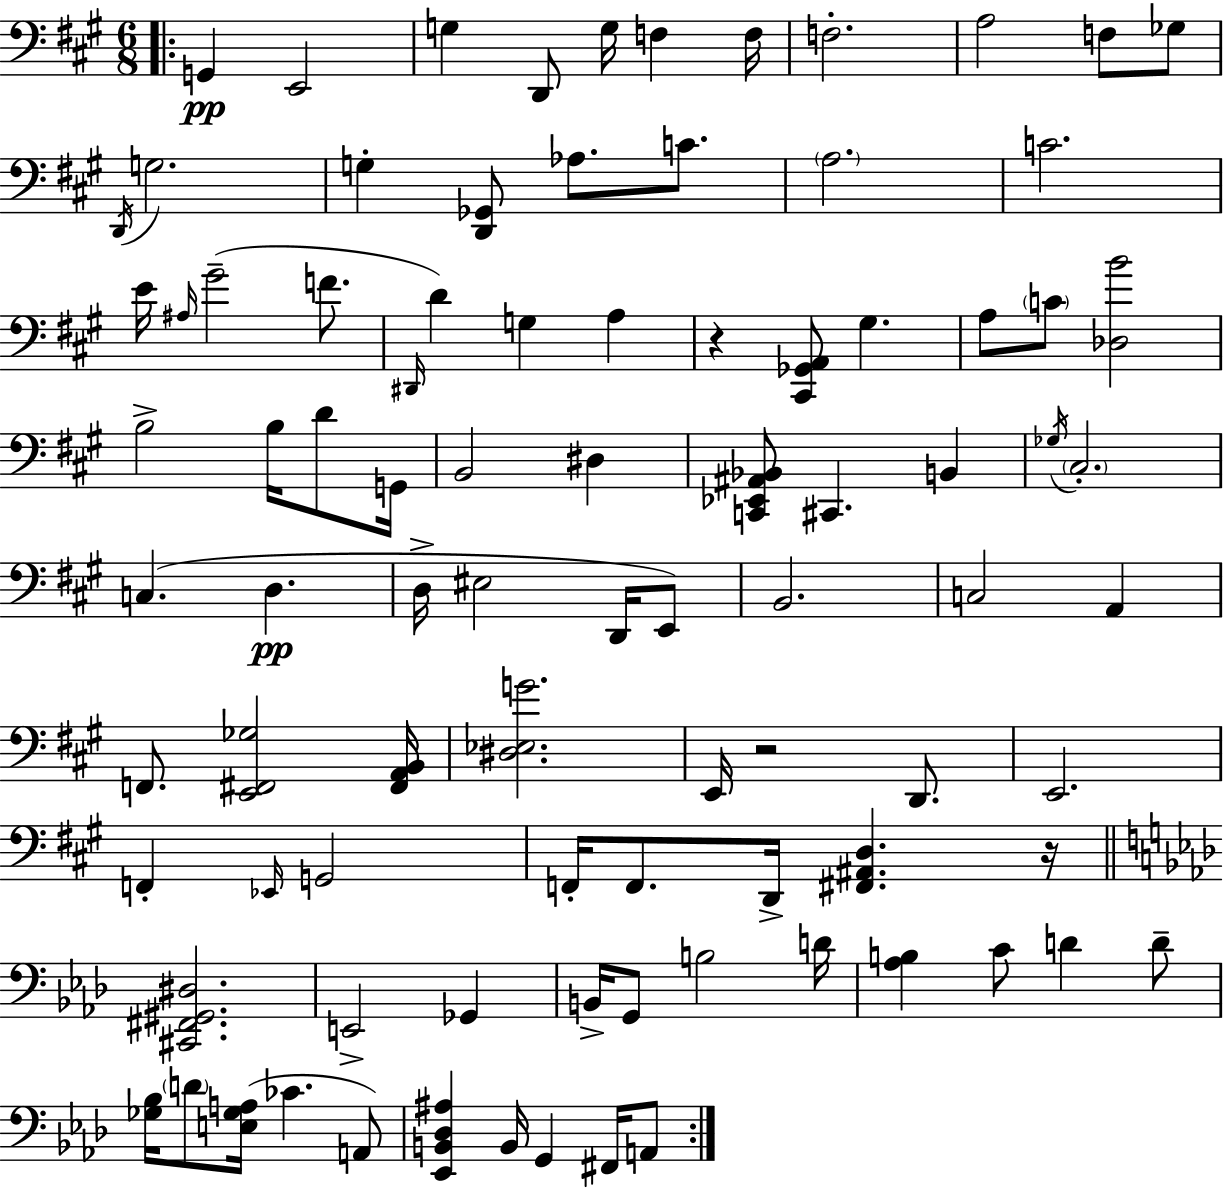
{
  \clef bass
  \numericTimeSignature
  \time 6/8
  \key a \major
  \repeat volta 2 { \bar ".|:" g,4\pp e,2 | g4 d,8 g16 f4 f16 | f2.-. | a2 f8 ges8 | \break \acciaccatura { d,16 } g2. | g4-. <d, ges,>8 aes8. c'8. | \parenthesize a2. | c'2. | \break e'16 \grace { ais16 } gis'2--( f'8. | \grace { dis,16 }) d'4 g4 a4 | r4 <cis, ges, a,>8 gis4. | a8 \parenthesize c'8 <des b'>2 | \break b2-> b16 d'8 g,16 | b,2 dis4 | <c, ees, ais, bes,>8 cis,4. b,4 | \acciaccatura { ges16 } \parenthesize cis2.-. | \break c4.( d4.\pp | d16-> eis2 d,16 e,8) | b,2. | c2 a,4 | \break f,8. <e, fis, ges>2 <fis, a, b,>16 | <dis ees g'>2. | e,16 r2 d,8. | e,2. | \break f,4-. \grace { ees,16 } g,2 | f,16-. f,8. d,16-> <fis, ais, d>4. r16 | \bar "||" \break \key f \minor <cis, fis, gis, dis>2. | e,2-> ges,4 | b,16-> g,8 b2 d'16 | <aes b>4 c'8 d'4 d'8-- | \break <ges bes>16 \parenthesize d'8 <e ges a>16( ces'4. a,8) | <ees, b, des ais>4 b,16 g,4 fis,16 a,8 | }
}